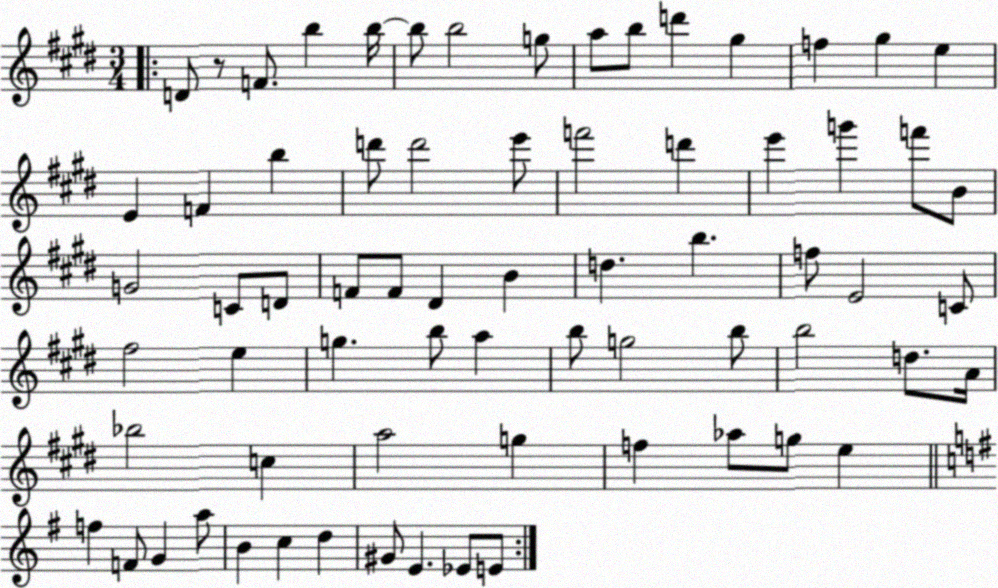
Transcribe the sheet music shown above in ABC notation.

X:1
T:
M:3/4
L:1/8
K:E
|: =D z =F3/2 b2 b/2- | b b4 =g | a b =d'2 g2 | =f2 g2 e2 |
E2 =F2 b2 | =d' =d'4 e' | =f'4 =d'2 | e'2 =g'2 =f' B |
=G4 =C =D | =F =F D2 B2 | =d3 b3 | =f E4 =C |
f4 e2 | =g3 b a2 | b =g4 b | b4 =d3/2 A/2 |
_b4 =c2 | a4 =g2 | =f2 _a =g e2 ||
K:Em
=f2 =F G2 a | B2 c2 d2 | ^G E3 _E =E :|